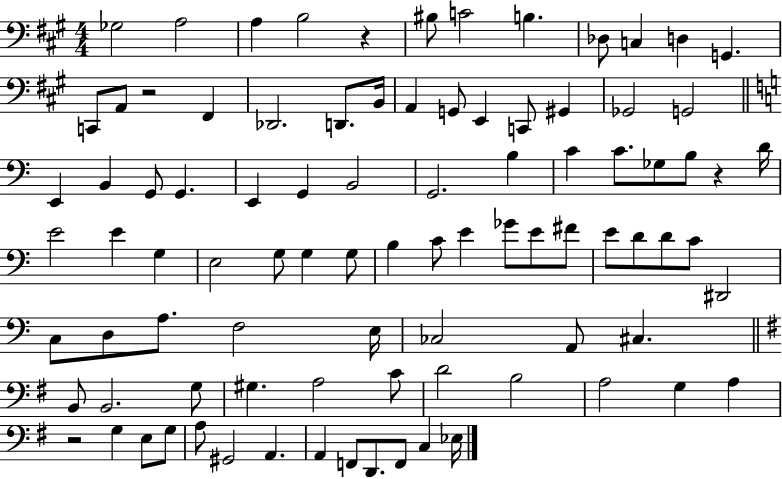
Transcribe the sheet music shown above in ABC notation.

X:1
T:
M:4/4
L:1/8
K:A clef=bass
_G,4 A,4 | A,2 B,4 z2 | ^B, =C4 =B,3 | _D, =C,2 =D,2 =G,,3 |
=C,, A,, z4 F,,2 | _D,,6 =D,,3/2 B,,/2 | A,,2 =G,, E,,2 =C,, ^G,,2 | _G,,4 =G,,4 ||
K:Am clef=bass
E,,2 B,,2 G,, G,,3 | E,,2 G,,2 B,,4 | G,,6 B,2 | C2 C3/2 _G, B, z2 D/2 |
E4 E2 G,2 | E,4 G, G,2 G, | B,2 C E2 _G E ^F | E D D C ^D,,4 |
C, D, A,3/2 F,4 E,/2 | _C,4 A,, ^C,3 ||
K:G clef=bass
B,, B,,6 G, | ^G,3 A,4 C | D4 B,4 | A,4 G,2 A,2 |
z4 G,2 E, G, | A, ^G,,4 A,,3 | A,,2 =F,, D,,3/2 =F,, C,2 _E,/2 |]